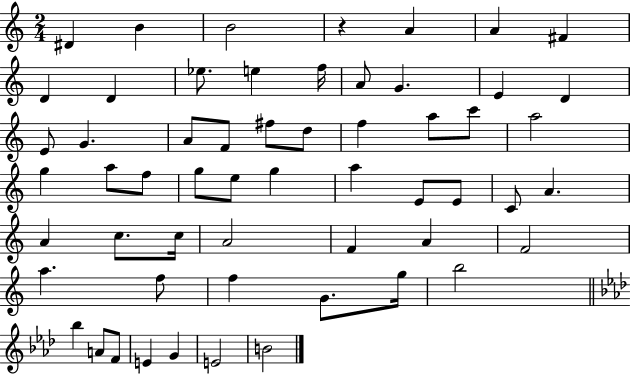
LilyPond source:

{
  \clef treble
  \numericTimeSignature
  \time 2/4
  \key c \major
  dis'4 b'4 | b'2 | r4 a'4 | a'4 fis'4 | \break d'4 d'4 | ees''8. e''4 f''16 | a'8 g'4. | e'4 d'4 | \break e'8 g'4. | a'8 f'8 fis''8 d''8 | f''4 a''8 c'''8 | a''2 | \break g''4 a''8 f''8 | g''8 e''8 g''4 | a''4 e'8 e'8 | c'8 a'4. | \break a'4 c''8. c''16 | a'2 | f'4 a'4 | f'2 | \break a''4. f''8 | f''4 g'8. g''16 | b''2 | \bar "||" \break \key aes \major bes''4 a'8 f'8 | e'4 g'4 | e'2 | b'2 | \break \bar "|."
}